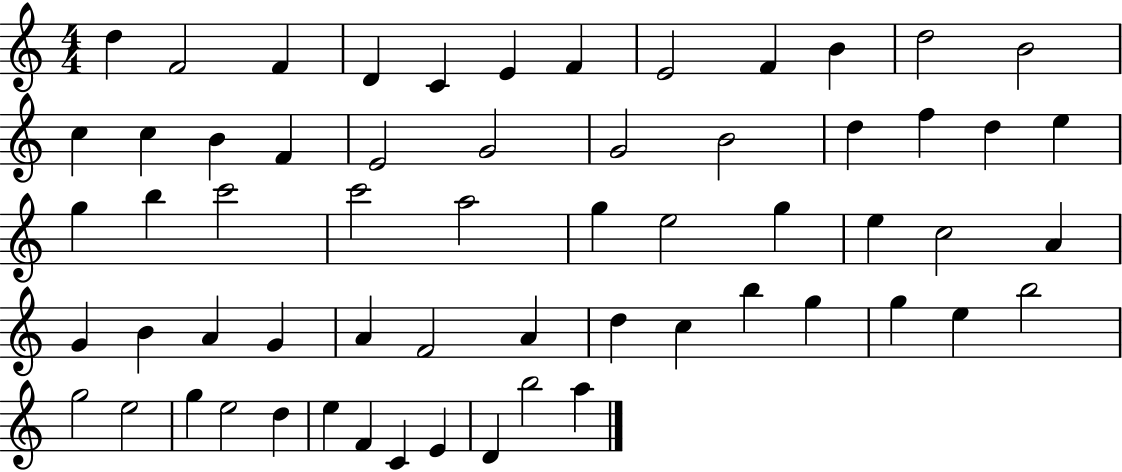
X:1
T:
M:4/4
L:1/8
K:C
d2 F4 F2 | D2 C2 E2 F2 | E4 F2 B2 | d4 B4 |
c2 c2 B2 F2 | E4 G4 | G4 B4 | d2 f2 d2 e2 |
g2 b2 c'4 | c'4 a4 | g2 e4 g2 | e2 c4 A2 |
G2 B2 A2 G2 | A2 F4 A2 | d2 c2 b2 g2 | g2 e2 b4 |
g4 e4 | g2 e4 d2 | e2 F2 C2 E2 | D2 b4 a2 |]